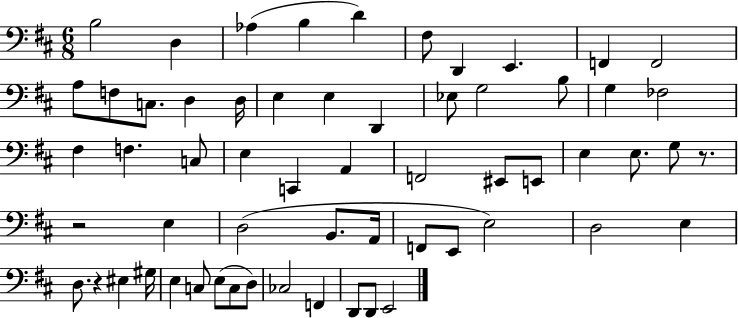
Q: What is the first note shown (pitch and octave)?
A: B3